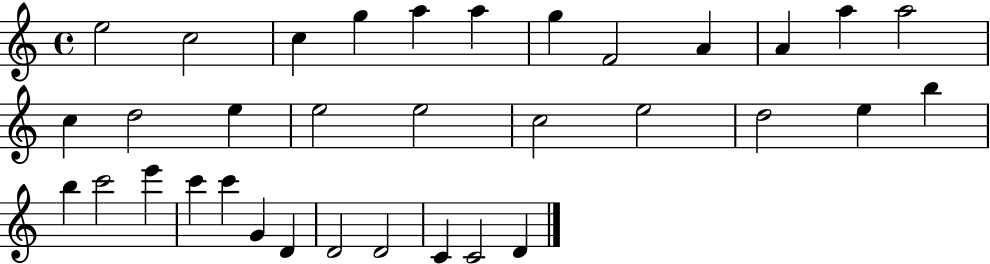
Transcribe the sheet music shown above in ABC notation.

X:1
T:
M:C
L:1/8
K:C
e4 c4 | c2 g2 a2 a2 | g2 F4 A2 | A2 a2 a4 |
c2 d4 e2 | e4 e4 | c4 e4 | d4 e2 b2 |
b2 c'4 e'2 | c'2 c'2 G2 D2 | D4 D4 | C2 C4 D2 |]